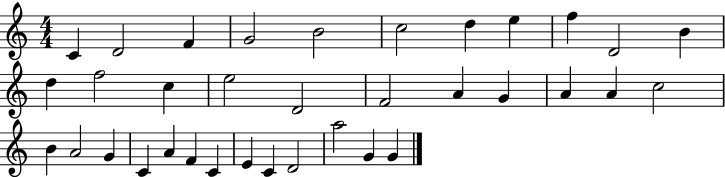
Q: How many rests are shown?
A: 0